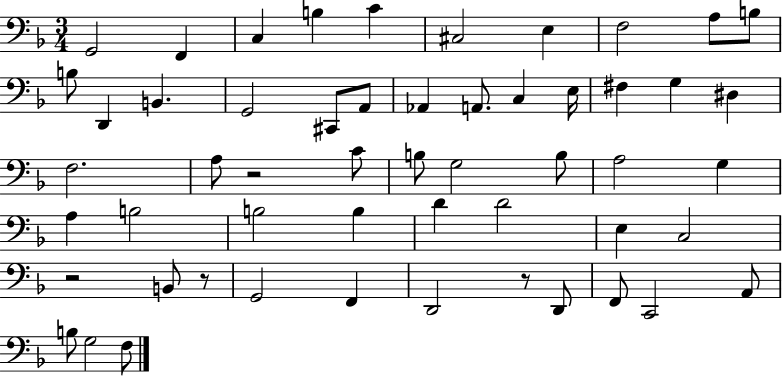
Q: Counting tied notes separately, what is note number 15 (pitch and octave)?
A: C#2